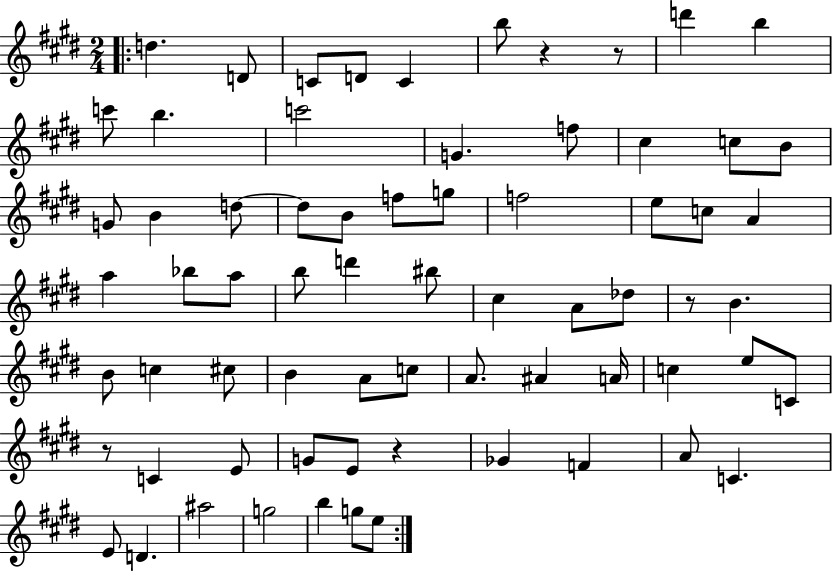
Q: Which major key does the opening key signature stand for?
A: E major